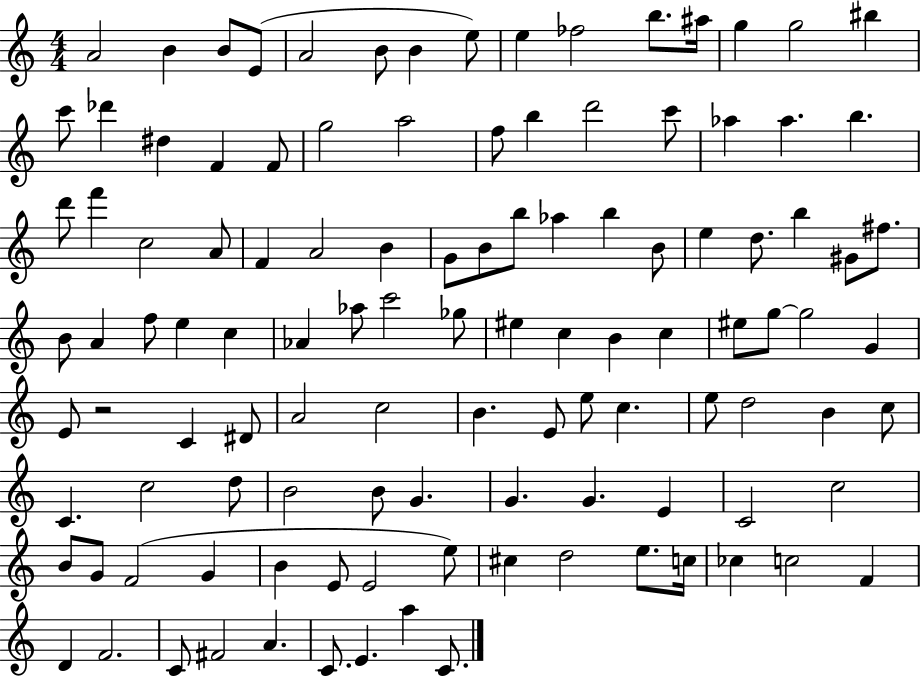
{
  \clef treble
  \numericTimeSignature
  \time 4/4
  \key c \major
  a'2 b'4 b'8 e'8( | a'2 b'8 b'4 e''8) | e''4 fes''2 b''8. ais''16 | g''4 g''2 bis''4 | \break c'''8 des'''4 dis''4 f'4 f'8 | g''2 a''2 | f''8 b''4 d'''2 c'''8 | aes''4 aes''4. b''4. | \break d'''8 f'''4 c''2 a'8 | f'4 a'2 b'4 | g'8 b'8 b''8 aes''4 b''4 b'8 | e''4 d''8. b''4 gis'8 fis''8. | \break b'8 a'4 f''8 e''4 c''4 | aes'4 aes''8 c'''2 ges''8 | eis''4 c''4 b'4 c''4 | eis''8 g''8~ g''2 g'4 | \break e'8 r2 c'4 dis'8 | a'2 c''2 | b'4. e'8 e''8 c''4. | e''8 d''2 b'4 c''8 | \break c'4. c''2 d''8 | b'2 b'8 g'4. | g'4. g'4. e'4 | c'2 c''2 | \break b'8 g'8 f'2( g'4 | b'4 e'8 e'2 e''8) | cis''4 d''2 e''8. c''16 | ces''4 c''2 f'4 | \break d'4 f'2. | c'8 fis'2 a'4. | c'8. e'4. a''4 c'8. | \bar "|."
}